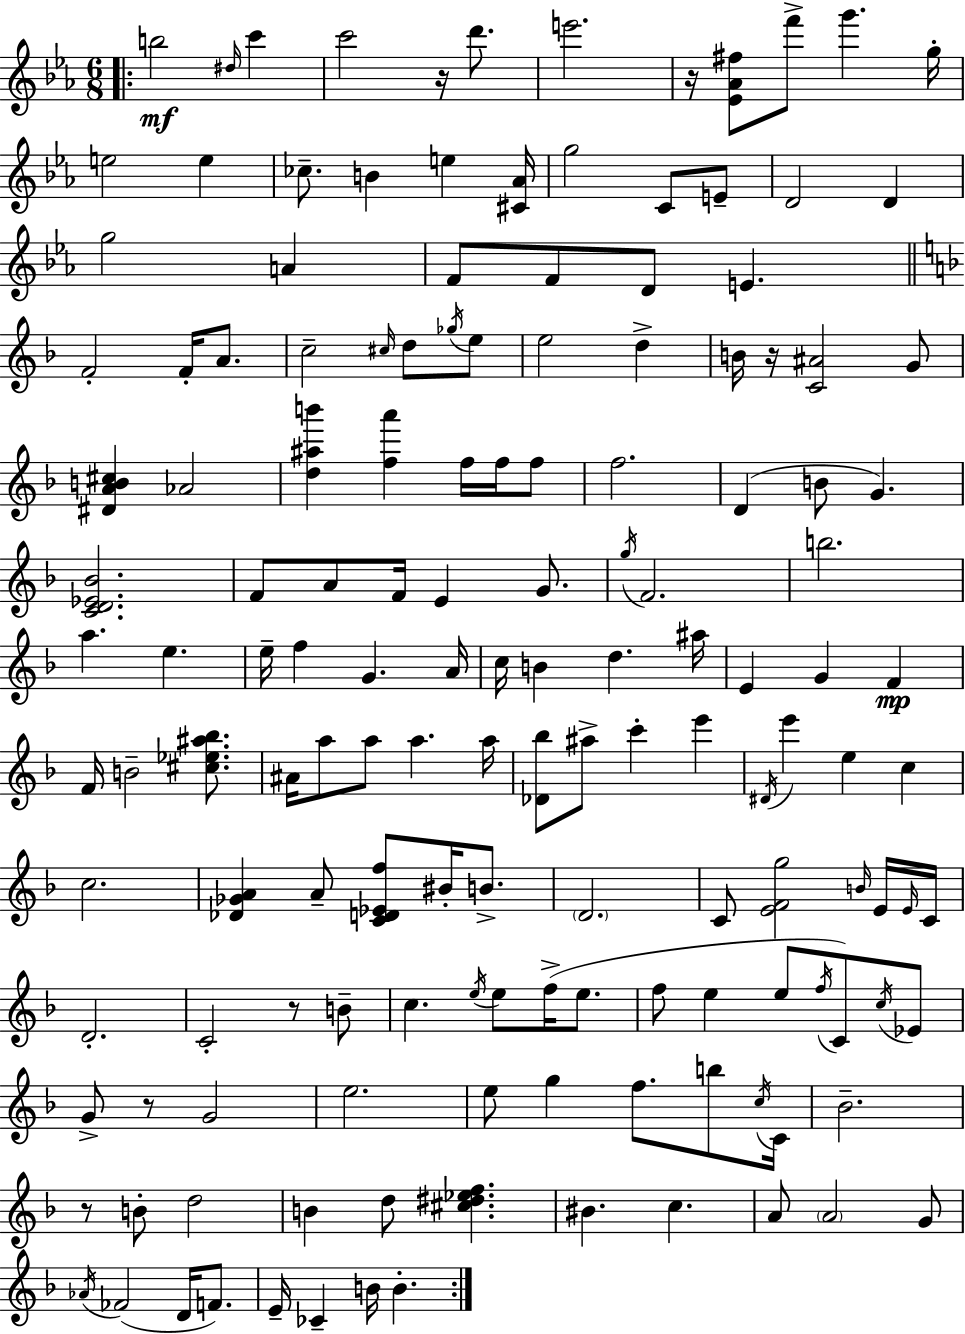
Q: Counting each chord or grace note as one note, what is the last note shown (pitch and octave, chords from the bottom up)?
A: B4